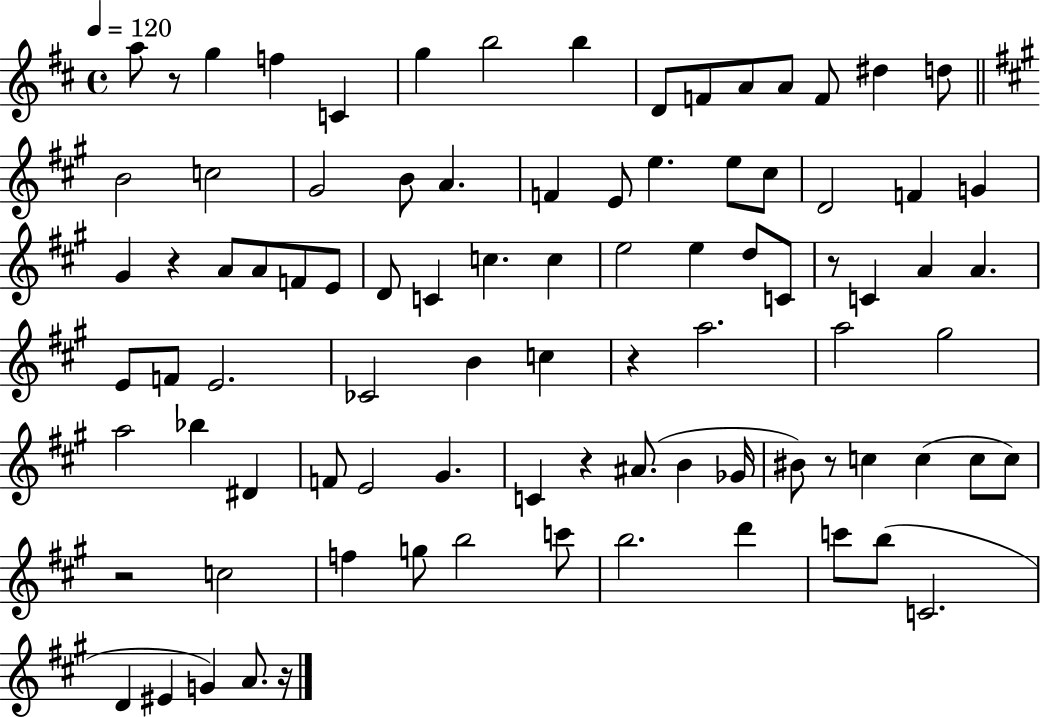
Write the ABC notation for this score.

X:1
T:
M:C
L:1/8
Q:1/4=120
K:D
a z g2 =f2 =C2 | g2 b4 b2 | D =F A A =F ^d2 =d ||
K:A
B4 =c4 | G4 B A3 | =F2 E e3 e c | D4 =F2 =G2 |
G2 z2 A A =F E | D =C2 =c3 =c2 | e4 e2 d =C | z =C2 A2 A3 |
E =F E6 | _C4 B2 =c2 | z2 a6 | a4 g4 |
a4 _b2 ^D2 | =F E4 G3 | =C2 z2 (^A3/2 B2 _G/2 | ^B) z =c2 (=c2 =c =c) |
z4 =c4 | =f2 =g b4 =c' | b6 d'2 | =c' (b =C6 |
D2 ^E2 =G2) A3/2 z/2 |]